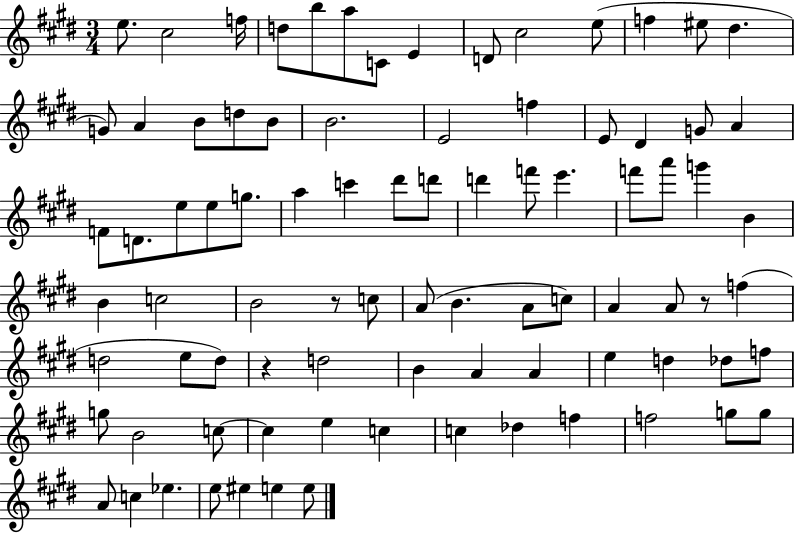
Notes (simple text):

E5/e. C#5/h F5/s D5/e B5/e A5/e C4/e E4/q D4/e C#5/h E5/e F5/q E#5/e D#5/q. G4/e A4/q B4/e D5/e B4/e B4/h. E4/h F5/q E4/e D#4/q G4/e A4/q F4/e D4/e. E5/e E5/e G5/e. A5/q C6/q D#6/e D6/e D6/q F6/e E6/q. F6/e A6/e G6/q B4/q B4/q C5/h B4/h R/e C5/e A4/e B4/q. A4/e C5/e A4/q A4/e R/e F5/q D5/h E5/e D5/e R/q D5/h B4/q A4/q A4/q E5/q D5/q Db5/e F5/e G5/e B4/h C5/e C5/q E5/q C5/q C5/q Db5/q F5/q F5/h G5/e G5/e A4/e C5/q Eb5/q. E5/e E#5/q E5/q E5/e